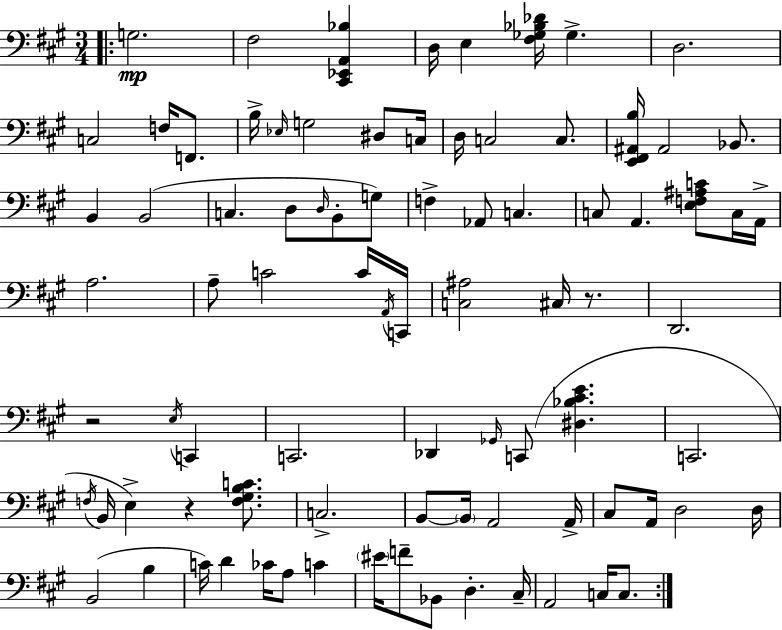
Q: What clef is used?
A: bass